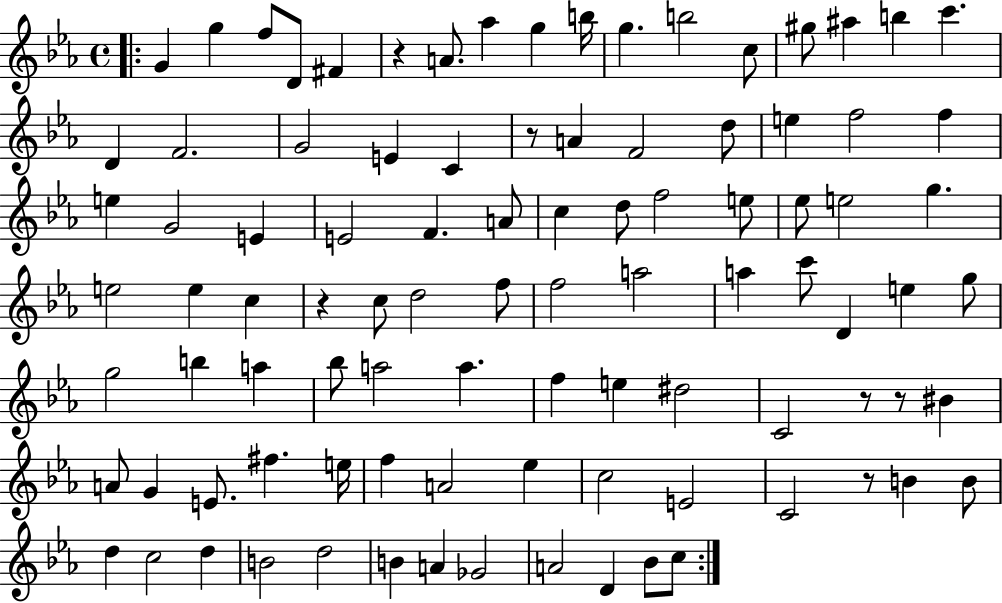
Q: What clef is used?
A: treble